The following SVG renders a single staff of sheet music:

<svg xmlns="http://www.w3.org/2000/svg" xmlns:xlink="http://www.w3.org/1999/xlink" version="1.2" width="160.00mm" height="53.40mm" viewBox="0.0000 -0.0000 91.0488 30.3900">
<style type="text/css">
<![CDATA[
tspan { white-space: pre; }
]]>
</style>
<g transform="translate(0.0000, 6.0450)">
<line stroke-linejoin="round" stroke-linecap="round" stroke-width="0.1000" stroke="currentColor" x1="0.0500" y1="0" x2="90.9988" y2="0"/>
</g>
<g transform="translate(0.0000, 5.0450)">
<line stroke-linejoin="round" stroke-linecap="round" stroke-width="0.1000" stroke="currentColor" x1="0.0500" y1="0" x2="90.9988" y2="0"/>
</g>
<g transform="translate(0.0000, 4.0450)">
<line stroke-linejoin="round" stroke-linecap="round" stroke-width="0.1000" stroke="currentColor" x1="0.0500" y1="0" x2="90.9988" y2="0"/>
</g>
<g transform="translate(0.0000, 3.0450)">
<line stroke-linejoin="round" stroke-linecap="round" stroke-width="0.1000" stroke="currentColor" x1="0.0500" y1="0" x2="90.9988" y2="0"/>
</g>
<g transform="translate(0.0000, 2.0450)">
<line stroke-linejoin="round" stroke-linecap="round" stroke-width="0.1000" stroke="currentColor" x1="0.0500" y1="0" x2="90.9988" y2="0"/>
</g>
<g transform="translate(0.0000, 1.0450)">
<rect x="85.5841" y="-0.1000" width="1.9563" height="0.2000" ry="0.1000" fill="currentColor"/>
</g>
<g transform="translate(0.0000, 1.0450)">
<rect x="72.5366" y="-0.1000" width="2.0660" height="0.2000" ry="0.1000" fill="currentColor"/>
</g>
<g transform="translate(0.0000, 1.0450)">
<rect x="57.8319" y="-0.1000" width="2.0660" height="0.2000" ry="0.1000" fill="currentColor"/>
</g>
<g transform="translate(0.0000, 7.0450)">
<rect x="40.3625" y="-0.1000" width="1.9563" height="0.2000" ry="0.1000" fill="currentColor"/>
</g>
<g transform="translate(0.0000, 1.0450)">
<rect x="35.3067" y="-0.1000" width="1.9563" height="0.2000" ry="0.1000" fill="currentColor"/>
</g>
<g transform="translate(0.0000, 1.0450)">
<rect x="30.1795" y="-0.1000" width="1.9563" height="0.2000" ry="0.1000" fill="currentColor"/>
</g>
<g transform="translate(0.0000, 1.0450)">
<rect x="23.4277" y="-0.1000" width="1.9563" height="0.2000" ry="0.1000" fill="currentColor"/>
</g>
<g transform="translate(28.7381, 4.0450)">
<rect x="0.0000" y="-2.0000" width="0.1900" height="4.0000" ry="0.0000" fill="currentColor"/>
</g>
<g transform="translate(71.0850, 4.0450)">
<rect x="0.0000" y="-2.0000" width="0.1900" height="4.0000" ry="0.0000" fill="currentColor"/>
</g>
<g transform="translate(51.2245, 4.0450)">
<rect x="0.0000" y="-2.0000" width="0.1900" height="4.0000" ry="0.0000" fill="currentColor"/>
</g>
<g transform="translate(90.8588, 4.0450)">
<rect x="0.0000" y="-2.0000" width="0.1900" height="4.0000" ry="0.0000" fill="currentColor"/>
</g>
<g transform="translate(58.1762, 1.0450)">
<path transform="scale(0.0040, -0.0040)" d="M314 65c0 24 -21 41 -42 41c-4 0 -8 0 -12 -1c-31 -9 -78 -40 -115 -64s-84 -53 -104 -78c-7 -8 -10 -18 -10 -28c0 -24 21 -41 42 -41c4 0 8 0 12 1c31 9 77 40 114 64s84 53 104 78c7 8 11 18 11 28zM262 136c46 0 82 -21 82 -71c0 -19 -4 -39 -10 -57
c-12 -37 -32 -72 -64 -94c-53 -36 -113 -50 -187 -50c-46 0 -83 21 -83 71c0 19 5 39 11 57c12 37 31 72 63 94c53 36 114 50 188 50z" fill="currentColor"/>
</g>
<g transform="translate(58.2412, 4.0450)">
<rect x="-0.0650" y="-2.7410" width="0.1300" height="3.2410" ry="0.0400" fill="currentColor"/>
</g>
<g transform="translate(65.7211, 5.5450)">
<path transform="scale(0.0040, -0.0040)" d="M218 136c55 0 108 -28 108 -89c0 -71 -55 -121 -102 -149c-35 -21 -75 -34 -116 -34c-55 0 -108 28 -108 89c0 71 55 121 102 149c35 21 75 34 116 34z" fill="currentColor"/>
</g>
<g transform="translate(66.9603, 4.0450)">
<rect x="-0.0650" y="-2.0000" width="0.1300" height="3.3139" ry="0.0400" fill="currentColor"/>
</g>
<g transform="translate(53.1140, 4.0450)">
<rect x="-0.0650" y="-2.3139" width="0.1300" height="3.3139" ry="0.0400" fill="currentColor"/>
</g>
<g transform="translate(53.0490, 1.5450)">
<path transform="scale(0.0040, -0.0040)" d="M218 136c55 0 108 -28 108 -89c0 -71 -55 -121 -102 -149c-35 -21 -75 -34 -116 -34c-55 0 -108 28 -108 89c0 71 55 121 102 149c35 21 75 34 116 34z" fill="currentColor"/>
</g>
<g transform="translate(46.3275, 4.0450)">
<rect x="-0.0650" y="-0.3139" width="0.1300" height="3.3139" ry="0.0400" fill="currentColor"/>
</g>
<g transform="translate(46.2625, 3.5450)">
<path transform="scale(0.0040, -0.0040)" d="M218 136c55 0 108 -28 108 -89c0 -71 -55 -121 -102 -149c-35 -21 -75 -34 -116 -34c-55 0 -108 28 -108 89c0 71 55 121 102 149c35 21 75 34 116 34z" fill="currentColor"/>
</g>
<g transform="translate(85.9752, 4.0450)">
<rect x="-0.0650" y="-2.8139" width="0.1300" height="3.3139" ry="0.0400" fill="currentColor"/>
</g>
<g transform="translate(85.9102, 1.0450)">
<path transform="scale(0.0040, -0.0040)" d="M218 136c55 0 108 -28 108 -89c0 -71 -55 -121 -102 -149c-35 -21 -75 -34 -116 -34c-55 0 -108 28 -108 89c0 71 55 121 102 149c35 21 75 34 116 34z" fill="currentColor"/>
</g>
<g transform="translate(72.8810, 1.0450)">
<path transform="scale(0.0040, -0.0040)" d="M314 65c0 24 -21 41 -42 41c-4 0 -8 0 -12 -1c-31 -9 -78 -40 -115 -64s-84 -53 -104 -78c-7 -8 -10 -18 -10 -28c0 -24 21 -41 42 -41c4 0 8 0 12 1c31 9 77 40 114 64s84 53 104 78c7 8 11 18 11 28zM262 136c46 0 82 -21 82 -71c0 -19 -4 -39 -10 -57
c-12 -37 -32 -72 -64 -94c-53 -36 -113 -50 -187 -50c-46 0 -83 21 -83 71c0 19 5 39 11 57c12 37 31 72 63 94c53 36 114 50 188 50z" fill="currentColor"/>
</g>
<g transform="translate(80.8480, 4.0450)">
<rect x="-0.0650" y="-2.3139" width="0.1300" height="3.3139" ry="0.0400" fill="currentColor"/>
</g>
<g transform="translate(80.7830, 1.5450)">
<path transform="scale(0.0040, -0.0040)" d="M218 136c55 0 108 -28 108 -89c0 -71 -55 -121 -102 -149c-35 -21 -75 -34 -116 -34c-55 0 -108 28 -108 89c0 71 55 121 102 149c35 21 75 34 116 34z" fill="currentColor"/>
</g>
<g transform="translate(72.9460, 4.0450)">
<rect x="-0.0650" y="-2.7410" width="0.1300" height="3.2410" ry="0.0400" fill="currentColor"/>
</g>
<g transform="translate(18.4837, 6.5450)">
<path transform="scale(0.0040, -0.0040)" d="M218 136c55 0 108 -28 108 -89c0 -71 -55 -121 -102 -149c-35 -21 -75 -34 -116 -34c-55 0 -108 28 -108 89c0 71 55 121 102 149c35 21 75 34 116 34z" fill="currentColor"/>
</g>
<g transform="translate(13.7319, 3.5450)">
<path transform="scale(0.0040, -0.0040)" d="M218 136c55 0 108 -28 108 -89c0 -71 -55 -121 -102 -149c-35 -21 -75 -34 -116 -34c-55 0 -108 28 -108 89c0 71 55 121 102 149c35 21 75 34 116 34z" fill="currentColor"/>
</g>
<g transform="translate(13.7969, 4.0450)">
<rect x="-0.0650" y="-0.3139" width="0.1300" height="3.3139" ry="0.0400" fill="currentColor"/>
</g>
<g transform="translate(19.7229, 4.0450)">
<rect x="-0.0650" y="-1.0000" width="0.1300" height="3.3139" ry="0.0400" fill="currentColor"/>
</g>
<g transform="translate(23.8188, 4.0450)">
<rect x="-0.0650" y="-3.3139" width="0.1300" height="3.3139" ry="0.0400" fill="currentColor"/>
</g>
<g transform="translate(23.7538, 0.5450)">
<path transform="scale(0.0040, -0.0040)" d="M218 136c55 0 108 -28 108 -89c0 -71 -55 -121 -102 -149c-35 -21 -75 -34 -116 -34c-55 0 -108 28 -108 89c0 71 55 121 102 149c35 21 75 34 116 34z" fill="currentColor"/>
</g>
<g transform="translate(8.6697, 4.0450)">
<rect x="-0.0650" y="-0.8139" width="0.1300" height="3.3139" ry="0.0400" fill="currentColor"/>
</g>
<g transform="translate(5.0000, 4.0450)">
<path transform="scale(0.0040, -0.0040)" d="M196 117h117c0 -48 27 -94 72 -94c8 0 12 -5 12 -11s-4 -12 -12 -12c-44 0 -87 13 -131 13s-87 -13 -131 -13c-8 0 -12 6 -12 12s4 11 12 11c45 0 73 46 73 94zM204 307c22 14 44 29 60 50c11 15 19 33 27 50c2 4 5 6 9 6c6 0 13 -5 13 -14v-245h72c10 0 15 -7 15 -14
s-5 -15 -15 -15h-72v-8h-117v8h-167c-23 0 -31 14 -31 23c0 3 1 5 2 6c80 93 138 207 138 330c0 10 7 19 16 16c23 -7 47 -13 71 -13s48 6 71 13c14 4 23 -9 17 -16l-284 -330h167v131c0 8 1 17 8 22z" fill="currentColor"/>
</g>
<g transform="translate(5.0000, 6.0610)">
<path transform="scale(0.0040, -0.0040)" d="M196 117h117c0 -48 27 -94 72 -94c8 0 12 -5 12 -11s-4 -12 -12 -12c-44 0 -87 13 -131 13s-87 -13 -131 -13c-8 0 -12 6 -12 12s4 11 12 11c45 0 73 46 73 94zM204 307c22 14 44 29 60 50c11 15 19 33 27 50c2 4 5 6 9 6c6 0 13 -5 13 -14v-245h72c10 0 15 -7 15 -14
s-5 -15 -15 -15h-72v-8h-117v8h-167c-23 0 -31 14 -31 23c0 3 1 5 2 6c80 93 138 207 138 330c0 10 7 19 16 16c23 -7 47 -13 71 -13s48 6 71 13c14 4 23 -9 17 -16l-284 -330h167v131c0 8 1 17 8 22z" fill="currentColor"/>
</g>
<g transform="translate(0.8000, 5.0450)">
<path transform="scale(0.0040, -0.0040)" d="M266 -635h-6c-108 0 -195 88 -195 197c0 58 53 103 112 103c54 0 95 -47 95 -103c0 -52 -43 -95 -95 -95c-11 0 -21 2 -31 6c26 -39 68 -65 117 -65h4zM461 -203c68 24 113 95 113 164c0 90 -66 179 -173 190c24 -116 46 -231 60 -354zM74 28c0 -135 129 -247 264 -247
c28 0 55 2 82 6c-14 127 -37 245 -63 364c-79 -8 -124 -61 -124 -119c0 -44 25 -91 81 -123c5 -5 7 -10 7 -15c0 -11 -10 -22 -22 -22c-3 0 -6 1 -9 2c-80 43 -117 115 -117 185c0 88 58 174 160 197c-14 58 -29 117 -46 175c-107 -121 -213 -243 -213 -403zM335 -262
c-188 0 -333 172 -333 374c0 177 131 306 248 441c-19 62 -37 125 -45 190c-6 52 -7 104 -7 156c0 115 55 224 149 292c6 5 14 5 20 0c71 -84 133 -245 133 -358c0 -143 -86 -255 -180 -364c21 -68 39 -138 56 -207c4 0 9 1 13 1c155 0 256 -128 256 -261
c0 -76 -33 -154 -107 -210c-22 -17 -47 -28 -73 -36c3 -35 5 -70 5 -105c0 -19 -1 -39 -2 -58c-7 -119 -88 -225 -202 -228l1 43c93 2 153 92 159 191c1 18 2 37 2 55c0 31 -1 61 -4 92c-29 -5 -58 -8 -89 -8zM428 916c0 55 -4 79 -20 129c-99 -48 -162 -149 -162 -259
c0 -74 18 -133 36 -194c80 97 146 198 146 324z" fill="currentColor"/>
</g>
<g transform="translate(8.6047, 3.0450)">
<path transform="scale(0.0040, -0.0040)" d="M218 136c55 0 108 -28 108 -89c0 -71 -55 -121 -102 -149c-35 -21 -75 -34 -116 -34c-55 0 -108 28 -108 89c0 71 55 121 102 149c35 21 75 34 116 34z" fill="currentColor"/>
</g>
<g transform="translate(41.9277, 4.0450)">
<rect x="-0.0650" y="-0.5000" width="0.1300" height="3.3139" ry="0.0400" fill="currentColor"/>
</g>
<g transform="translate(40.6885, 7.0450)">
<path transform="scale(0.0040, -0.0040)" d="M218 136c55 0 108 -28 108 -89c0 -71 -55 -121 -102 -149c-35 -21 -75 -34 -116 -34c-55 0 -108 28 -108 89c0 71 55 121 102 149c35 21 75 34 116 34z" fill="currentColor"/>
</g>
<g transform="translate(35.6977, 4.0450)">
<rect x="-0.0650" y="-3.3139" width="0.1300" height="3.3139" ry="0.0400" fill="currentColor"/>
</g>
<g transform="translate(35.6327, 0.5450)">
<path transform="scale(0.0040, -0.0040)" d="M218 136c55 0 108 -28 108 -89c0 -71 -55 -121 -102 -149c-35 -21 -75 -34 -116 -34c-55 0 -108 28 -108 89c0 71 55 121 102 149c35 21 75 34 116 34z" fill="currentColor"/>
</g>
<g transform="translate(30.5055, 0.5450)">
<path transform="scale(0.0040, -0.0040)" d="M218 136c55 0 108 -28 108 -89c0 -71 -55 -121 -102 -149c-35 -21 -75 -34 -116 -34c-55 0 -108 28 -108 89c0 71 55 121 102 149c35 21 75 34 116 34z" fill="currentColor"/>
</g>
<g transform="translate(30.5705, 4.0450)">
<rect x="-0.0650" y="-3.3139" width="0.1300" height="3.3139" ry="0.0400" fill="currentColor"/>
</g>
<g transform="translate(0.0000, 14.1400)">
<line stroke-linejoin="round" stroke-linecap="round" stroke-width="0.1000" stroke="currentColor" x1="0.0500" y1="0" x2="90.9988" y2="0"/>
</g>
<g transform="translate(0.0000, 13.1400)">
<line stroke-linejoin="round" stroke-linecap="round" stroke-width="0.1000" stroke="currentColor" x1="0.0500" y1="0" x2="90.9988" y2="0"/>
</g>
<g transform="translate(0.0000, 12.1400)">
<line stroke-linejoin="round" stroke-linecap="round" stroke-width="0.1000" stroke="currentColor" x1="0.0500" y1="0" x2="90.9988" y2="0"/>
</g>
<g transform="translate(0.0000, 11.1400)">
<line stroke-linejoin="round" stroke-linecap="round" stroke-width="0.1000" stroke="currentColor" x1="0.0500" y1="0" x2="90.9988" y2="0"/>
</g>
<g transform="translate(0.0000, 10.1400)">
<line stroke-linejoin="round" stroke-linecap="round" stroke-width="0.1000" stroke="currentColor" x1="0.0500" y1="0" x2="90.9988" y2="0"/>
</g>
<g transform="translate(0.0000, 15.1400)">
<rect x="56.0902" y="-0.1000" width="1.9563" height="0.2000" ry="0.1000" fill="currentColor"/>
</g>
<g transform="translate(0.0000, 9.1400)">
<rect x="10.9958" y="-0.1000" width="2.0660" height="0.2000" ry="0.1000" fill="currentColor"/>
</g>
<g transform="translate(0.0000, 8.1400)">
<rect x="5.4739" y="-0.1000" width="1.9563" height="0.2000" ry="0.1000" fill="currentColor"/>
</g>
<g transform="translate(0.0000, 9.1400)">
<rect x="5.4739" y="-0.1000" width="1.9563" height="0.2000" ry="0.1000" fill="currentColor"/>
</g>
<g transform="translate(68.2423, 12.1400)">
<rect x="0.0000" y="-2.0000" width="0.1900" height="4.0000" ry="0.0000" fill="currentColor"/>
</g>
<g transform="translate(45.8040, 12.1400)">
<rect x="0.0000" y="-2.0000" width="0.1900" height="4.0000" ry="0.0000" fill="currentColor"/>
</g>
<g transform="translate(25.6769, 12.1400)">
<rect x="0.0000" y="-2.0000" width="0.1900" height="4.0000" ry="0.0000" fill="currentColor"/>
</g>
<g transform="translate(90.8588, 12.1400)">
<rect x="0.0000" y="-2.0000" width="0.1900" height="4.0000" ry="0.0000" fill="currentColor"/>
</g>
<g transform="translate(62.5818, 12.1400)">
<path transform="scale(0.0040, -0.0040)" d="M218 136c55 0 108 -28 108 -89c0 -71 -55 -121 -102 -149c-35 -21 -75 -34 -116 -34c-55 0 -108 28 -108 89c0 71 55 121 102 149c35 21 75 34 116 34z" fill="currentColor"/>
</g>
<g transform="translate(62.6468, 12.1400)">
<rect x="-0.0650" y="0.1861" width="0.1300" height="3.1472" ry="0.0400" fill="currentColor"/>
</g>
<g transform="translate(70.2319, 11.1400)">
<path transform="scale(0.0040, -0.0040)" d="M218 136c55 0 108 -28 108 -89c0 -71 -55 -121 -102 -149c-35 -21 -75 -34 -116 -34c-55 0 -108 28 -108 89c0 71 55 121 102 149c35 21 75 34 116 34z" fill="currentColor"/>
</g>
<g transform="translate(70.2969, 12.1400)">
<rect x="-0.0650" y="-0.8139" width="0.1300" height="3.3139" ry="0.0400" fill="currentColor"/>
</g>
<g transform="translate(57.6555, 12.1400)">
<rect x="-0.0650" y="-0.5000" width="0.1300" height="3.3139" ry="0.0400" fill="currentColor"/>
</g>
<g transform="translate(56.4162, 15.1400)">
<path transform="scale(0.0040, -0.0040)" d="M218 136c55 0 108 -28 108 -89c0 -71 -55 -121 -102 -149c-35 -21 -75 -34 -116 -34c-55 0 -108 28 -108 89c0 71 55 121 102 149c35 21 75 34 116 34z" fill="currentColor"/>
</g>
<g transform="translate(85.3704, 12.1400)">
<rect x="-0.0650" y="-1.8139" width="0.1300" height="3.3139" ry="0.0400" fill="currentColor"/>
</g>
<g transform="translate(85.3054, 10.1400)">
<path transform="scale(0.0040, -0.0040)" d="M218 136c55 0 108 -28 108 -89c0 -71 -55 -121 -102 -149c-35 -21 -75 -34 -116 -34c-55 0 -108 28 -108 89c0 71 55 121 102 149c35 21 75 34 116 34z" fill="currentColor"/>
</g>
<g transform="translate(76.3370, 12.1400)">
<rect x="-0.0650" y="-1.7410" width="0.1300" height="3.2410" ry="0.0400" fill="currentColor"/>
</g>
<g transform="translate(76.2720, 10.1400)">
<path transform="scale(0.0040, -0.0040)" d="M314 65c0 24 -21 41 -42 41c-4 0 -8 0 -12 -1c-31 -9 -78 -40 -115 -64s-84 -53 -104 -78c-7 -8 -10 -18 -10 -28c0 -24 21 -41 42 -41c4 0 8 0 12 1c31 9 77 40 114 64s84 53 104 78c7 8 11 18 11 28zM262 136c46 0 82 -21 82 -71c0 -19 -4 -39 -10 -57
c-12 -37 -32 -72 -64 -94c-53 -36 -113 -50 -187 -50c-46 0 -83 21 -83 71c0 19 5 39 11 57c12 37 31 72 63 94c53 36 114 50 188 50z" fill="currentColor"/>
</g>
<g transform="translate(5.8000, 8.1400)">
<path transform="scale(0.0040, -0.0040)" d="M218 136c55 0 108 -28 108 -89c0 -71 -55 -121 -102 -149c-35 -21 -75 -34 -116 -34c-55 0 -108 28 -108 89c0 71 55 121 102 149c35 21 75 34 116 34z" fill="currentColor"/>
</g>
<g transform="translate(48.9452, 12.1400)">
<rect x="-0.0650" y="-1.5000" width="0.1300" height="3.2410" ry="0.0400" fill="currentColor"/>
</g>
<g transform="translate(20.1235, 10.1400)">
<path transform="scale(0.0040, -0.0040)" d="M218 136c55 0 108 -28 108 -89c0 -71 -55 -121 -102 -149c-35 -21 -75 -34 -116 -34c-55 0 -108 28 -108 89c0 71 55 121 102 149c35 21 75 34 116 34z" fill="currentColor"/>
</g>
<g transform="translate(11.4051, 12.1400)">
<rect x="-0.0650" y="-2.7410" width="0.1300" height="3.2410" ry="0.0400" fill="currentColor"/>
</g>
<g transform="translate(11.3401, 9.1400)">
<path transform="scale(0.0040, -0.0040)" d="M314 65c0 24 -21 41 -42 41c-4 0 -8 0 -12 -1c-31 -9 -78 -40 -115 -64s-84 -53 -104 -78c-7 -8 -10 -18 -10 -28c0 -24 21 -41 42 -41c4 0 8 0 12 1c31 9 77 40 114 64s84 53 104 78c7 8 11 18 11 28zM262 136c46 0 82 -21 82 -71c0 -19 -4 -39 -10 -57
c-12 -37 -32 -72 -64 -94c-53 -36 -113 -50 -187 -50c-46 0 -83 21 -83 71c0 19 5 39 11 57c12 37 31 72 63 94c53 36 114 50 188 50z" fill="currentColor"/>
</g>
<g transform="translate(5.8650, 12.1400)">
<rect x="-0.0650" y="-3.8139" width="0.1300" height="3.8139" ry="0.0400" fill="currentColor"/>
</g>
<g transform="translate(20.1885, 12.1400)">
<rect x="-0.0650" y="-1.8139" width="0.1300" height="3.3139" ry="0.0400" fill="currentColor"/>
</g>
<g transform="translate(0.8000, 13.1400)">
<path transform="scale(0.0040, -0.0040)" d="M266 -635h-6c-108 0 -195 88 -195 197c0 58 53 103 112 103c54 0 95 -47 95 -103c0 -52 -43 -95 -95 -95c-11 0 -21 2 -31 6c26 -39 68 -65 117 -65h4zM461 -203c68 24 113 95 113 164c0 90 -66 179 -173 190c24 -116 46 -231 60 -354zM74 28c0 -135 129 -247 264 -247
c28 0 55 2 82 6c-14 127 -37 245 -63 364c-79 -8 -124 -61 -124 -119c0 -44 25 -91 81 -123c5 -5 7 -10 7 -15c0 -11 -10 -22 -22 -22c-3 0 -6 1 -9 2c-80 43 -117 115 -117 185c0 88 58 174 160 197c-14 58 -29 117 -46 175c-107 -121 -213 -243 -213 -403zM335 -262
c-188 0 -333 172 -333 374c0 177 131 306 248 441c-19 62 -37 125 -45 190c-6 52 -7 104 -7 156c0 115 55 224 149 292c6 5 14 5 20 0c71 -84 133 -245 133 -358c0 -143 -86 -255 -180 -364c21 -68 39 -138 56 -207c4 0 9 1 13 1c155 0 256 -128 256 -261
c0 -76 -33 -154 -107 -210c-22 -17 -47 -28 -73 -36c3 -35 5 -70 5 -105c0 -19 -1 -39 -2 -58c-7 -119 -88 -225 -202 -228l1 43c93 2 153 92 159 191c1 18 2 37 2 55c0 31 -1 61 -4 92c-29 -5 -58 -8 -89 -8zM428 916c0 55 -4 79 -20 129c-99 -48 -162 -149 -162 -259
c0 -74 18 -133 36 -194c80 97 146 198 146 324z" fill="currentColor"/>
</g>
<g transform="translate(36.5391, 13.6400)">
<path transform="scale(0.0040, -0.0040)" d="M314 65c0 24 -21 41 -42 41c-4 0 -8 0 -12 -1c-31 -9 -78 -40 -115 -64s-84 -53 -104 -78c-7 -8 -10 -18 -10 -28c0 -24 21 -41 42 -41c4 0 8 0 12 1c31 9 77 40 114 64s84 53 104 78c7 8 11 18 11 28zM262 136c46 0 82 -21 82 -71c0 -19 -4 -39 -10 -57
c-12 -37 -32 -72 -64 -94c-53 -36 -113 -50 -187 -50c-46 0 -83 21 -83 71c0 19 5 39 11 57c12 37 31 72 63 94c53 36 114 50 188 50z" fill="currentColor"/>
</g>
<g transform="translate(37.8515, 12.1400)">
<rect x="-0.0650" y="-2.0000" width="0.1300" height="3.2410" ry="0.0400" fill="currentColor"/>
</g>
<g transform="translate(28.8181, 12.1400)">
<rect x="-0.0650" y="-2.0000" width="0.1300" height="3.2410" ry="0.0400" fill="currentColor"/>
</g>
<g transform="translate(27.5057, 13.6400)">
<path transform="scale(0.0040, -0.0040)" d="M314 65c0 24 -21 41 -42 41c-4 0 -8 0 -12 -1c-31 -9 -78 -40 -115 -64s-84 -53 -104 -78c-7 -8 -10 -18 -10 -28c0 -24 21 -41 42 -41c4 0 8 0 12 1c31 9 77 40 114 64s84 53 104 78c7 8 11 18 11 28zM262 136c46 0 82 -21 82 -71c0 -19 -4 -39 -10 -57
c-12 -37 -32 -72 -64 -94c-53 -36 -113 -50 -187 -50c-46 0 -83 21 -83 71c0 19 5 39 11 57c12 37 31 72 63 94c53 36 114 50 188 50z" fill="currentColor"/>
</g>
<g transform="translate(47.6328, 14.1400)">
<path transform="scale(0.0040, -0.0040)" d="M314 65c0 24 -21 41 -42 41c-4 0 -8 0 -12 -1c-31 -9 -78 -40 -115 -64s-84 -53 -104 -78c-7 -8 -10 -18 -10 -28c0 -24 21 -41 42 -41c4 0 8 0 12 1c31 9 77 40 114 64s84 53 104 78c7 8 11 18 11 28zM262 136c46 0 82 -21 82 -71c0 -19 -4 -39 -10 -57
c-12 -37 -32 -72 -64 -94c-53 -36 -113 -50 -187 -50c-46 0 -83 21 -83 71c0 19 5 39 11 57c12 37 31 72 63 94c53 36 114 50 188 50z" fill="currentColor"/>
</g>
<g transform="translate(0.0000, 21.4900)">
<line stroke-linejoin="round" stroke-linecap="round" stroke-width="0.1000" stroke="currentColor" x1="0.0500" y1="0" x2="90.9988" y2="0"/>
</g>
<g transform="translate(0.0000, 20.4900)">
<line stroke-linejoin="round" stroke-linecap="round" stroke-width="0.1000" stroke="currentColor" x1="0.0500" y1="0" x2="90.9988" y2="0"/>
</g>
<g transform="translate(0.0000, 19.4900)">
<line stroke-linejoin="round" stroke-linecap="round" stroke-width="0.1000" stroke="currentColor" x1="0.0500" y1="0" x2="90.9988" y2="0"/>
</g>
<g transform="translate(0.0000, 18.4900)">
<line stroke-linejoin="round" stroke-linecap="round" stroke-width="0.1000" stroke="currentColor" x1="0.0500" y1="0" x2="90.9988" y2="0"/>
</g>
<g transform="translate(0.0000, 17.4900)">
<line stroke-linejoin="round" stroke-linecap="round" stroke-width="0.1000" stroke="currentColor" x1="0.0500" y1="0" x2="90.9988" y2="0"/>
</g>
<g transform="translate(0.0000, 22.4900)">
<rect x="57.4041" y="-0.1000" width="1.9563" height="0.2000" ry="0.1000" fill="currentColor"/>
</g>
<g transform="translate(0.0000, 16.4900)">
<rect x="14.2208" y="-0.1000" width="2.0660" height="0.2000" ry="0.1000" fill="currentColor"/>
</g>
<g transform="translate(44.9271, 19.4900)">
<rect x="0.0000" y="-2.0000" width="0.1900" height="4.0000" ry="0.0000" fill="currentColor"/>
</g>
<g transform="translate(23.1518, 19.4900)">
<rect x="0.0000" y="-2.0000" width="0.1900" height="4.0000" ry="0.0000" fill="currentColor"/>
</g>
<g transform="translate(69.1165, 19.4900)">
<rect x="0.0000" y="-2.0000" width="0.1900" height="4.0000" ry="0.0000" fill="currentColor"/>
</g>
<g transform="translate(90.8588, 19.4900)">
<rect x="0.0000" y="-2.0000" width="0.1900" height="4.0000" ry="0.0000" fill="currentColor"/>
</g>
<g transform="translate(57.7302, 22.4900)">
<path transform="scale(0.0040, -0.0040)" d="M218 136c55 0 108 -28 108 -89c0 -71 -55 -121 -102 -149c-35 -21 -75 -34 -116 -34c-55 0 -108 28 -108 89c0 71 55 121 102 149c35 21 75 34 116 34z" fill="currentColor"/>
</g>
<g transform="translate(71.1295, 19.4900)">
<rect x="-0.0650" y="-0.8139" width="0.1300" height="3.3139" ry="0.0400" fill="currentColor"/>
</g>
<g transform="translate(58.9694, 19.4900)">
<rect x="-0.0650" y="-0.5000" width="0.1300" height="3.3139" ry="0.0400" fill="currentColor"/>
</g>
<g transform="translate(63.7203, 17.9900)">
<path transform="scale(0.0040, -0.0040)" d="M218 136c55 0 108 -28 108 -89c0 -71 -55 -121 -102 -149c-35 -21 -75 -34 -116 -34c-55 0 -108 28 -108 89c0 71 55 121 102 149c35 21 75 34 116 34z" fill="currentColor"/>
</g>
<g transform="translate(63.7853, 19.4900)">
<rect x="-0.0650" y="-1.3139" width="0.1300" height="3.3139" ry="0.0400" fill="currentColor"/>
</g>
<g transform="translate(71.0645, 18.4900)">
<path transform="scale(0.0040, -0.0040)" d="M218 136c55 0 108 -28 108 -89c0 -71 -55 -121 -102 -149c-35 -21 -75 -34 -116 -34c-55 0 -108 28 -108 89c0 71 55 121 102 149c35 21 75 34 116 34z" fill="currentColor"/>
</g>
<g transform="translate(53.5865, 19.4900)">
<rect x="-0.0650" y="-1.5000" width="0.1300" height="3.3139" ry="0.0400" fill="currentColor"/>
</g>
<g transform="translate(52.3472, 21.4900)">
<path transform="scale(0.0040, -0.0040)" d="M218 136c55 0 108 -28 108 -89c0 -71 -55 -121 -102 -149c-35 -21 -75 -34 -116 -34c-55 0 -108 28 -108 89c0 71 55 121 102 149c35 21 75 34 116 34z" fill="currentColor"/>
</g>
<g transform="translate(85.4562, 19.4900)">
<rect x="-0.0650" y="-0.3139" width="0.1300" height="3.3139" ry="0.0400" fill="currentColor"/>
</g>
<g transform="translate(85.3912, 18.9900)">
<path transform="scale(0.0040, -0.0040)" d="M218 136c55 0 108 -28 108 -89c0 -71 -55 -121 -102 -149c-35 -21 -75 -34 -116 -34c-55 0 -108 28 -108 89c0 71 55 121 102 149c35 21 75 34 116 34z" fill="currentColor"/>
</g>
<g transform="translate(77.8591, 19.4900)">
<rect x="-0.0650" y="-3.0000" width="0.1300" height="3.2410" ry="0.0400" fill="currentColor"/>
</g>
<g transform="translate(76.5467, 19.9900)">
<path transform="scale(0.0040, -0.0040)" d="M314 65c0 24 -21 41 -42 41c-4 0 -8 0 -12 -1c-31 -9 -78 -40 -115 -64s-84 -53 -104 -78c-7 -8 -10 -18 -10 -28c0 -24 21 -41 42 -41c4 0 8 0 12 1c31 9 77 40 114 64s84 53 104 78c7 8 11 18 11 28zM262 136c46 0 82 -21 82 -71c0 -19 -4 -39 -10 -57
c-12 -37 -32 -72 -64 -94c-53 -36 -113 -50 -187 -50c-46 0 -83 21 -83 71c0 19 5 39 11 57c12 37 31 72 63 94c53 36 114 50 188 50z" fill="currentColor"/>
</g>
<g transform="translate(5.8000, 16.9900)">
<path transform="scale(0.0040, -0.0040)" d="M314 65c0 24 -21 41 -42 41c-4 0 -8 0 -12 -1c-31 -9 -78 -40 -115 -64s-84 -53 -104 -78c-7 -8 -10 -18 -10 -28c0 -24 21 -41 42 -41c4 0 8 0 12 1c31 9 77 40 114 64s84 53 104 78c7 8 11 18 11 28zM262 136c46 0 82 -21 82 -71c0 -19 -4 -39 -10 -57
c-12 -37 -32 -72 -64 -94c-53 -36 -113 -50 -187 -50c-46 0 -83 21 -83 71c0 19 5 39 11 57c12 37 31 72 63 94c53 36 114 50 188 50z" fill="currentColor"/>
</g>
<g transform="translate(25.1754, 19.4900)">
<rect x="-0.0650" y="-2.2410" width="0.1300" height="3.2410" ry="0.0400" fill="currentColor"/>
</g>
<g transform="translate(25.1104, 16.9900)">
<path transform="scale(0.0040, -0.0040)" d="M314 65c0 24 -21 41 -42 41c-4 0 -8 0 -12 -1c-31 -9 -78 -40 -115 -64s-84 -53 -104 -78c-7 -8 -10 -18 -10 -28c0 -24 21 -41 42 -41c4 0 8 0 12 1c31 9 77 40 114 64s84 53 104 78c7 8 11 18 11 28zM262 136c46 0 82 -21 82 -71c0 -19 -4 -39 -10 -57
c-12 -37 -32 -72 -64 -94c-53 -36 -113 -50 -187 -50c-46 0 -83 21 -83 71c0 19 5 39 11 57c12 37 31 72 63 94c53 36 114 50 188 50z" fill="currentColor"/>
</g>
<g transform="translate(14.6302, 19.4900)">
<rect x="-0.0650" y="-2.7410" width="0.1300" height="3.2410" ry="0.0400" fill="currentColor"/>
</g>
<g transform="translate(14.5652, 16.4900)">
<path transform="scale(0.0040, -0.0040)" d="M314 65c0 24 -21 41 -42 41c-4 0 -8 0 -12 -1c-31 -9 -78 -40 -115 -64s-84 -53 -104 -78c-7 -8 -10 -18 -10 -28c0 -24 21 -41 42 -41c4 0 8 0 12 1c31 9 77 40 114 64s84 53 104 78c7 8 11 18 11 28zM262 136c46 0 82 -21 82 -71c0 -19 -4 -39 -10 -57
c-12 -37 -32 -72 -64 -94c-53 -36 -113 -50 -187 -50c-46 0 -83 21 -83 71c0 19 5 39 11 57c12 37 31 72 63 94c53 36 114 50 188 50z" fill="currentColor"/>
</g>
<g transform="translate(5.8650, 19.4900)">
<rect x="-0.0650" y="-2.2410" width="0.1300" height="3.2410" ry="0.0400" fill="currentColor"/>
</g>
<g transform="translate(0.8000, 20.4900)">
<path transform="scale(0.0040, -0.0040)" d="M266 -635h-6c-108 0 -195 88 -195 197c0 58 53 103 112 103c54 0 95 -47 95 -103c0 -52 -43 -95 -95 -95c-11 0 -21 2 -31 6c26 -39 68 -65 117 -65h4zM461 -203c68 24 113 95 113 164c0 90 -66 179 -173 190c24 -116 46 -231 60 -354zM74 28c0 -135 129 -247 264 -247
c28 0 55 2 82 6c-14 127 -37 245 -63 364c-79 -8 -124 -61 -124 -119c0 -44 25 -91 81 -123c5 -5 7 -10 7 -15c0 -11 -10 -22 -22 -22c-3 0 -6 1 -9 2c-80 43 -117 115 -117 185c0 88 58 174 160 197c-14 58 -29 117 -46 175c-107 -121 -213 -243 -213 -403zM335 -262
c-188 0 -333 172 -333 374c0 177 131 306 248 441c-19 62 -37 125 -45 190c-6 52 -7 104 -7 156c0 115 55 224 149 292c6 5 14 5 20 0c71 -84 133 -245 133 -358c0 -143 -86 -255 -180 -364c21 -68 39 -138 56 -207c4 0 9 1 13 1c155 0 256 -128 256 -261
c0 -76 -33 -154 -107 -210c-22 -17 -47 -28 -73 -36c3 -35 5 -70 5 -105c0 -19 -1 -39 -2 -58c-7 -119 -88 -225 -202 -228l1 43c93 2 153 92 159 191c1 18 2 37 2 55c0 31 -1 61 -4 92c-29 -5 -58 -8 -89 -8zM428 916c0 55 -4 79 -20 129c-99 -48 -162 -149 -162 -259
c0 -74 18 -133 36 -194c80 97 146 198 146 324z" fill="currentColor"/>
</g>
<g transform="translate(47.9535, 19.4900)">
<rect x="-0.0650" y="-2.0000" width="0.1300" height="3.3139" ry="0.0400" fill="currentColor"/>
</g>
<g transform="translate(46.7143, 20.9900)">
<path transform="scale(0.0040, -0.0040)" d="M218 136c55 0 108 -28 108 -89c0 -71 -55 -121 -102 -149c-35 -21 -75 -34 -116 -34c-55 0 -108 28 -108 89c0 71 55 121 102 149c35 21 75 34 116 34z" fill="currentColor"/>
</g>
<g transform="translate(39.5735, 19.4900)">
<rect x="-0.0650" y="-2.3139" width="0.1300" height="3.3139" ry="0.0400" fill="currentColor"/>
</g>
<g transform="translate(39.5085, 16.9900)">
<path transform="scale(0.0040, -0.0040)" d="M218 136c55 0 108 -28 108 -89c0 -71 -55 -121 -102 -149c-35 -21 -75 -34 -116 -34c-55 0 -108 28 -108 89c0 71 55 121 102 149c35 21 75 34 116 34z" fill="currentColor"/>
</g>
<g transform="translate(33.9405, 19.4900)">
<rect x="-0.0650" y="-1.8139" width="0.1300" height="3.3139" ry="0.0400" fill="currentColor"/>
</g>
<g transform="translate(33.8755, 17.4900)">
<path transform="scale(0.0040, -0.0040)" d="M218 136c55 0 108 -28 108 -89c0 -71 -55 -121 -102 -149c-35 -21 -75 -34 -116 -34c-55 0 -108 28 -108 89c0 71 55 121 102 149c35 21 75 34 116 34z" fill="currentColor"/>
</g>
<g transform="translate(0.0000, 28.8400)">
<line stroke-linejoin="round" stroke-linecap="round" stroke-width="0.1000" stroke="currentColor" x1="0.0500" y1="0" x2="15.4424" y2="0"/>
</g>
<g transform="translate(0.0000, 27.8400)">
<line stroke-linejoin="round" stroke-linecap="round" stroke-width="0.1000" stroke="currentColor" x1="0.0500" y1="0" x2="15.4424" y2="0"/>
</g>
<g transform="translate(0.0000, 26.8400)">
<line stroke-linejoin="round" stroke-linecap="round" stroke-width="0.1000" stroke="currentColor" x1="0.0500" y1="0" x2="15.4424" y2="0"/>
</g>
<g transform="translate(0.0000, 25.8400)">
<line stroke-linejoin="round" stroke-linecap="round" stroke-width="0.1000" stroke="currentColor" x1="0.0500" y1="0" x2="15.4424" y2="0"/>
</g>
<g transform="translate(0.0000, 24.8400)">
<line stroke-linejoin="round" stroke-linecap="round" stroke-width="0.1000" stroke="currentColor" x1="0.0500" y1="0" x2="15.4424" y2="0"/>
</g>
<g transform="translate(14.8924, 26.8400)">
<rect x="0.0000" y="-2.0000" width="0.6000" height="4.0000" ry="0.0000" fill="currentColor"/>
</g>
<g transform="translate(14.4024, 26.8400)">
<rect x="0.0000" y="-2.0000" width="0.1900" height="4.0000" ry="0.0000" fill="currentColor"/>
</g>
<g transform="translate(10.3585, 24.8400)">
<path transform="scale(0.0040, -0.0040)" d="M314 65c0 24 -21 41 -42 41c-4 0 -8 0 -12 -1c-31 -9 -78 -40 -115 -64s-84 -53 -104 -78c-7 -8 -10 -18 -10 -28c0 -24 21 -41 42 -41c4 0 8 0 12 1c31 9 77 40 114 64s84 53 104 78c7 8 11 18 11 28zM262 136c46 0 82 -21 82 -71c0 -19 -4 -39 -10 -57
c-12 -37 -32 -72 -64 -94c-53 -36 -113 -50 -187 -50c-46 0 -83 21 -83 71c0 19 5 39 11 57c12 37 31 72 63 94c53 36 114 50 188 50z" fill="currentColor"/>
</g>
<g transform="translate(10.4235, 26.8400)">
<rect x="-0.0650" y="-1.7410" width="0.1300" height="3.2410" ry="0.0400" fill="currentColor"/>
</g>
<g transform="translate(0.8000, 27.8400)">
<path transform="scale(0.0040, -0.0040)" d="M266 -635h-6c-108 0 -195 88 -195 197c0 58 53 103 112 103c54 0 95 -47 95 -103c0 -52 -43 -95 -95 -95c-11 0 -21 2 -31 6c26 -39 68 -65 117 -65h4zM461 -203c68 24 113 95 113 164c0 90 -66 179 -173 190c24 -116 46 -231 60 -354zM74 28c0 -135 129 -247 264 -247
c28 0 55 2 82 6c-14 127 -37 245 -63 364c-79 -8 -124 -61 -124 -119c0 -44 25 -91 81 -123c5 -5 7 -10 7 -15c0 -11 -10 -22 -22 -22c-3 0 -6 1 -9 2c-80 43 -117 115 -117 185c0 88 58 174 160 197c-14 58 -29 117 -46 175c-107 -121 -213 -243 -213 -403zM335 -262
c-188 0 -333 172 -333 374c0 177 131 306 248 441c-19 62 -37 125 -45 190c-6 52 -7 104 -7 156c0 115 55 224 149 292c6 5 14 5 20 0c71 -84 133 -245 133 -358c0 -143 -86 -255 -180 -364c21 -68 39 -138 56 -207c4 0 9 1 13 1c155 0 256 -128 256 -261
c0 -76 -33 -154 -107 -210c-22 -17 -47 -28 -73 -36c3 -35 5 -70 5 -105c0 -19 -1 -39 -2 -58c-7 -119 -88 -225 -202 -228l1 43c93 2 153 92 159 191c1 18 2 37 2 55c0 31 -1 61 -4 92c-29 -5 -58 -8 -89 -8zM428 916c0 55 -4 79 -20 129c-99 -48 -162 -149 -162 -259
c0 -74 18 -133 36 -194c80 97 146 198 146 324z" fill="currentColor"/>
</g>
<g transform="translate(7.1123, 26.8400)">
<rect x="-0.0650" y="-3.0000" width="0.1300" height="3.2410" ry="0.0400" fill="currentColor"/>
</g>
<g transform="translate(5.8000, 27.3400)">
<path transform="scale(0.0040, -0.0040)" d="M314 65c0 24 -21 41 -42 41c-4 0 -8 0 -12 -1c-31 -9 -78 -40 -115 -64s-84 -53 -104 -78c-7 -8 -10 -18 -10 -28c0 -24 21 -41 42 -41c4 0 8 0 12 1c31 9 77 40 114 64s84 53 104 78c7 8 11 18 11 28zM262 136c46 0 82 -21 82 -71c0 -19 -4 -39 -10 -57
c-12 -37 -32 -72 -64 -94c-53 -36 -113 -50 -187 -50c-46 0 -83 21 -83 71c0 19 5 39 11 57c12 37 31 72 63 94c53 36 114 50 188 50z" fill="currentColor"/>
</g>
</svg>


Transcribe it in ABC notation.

X:1
T:
M:4/4
L:1/8
K:C
d2 c2 D2 b2 | b2 b2 C2 c2 | g2 a4 F2 | a4 g2 a2 |
c'2 a4 f2 | F4 F4 | E4 C2 B2 | d2 f4 f2 |
g4 a4 | g4 f2 g2 | F2 E2 C2 e2 | d2 A4 c2 |
A4 f4 |]